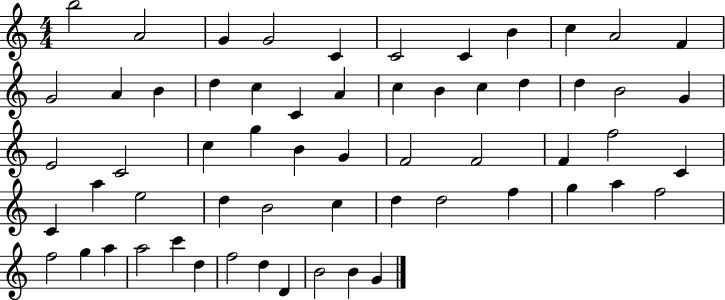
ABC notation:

X:1
T:
M:4/4
L:1/8
K:C
b4 A4 | G2 G4 C2 | C4 C2 B2 | c2 A4 F2 |
G4 A2 B2 | d2 c2 C2 A2 | c2 B2 c2 d2 | d2 B4 G2 |
E4 C4 | c2 g2 B2 G2 | F4 F4 | F2 f4 C2 |
C2 a2 e4 | d2 B4 c2 | d2 d4 f2 | g2 a2 f4 |
f4 g2 a2 | a4 c'2 d2 | f4 d2 D2 | B4 B2 G2 |]